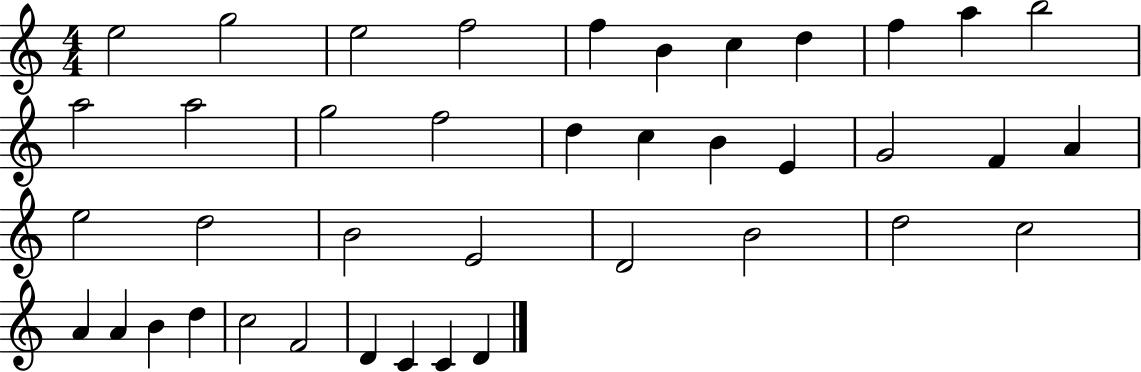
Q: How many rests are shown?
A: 0